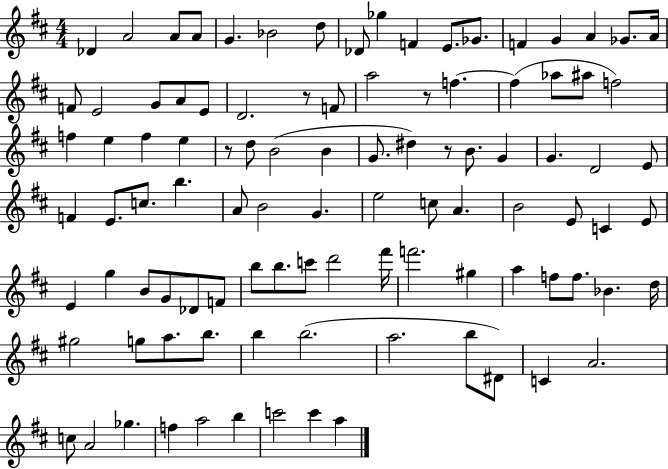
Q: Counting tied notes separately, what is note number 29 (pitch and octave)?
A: A#5